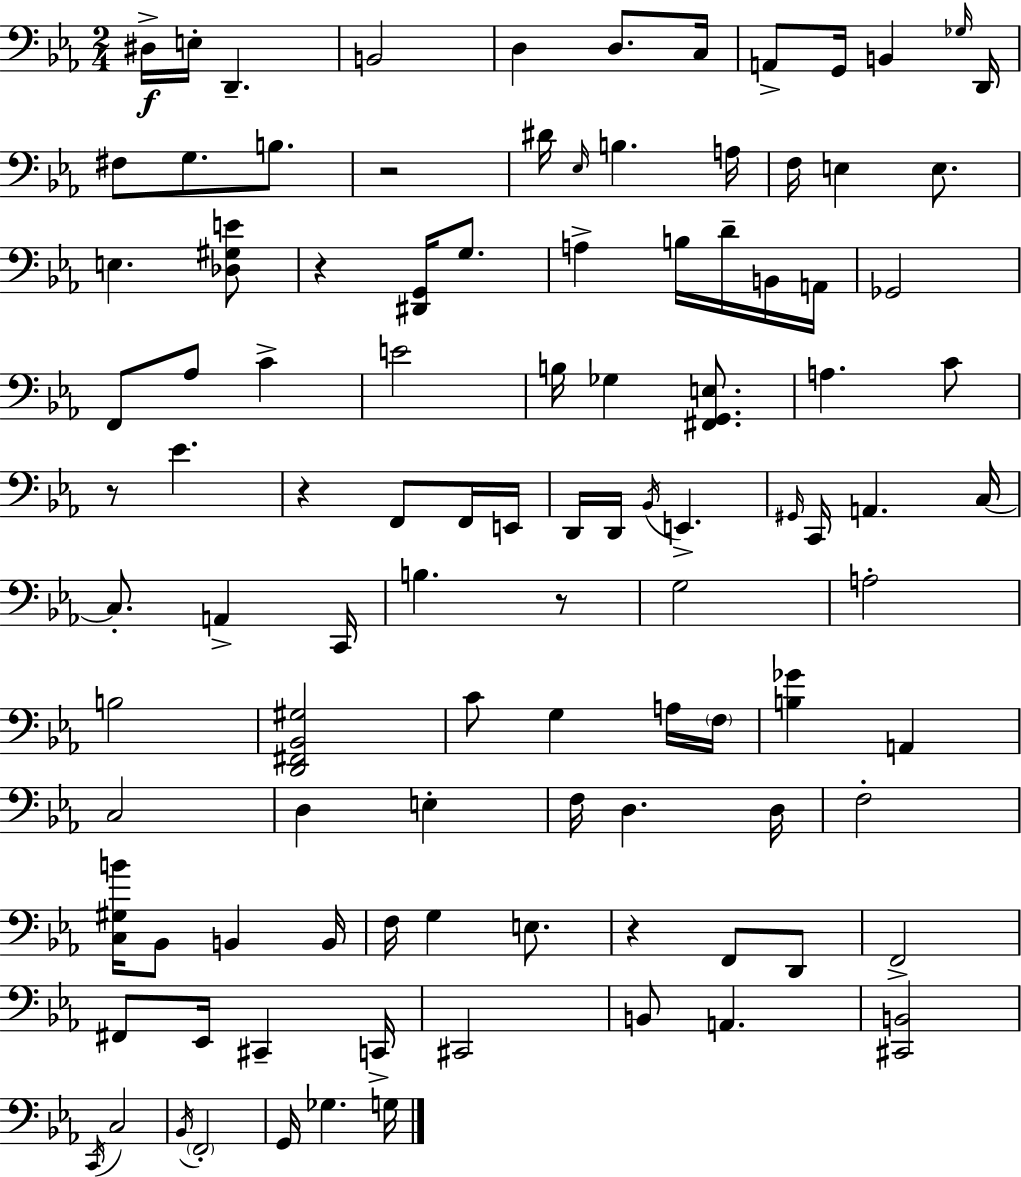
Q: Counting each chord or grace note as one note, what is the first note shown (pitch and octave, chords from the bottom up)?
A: D#3